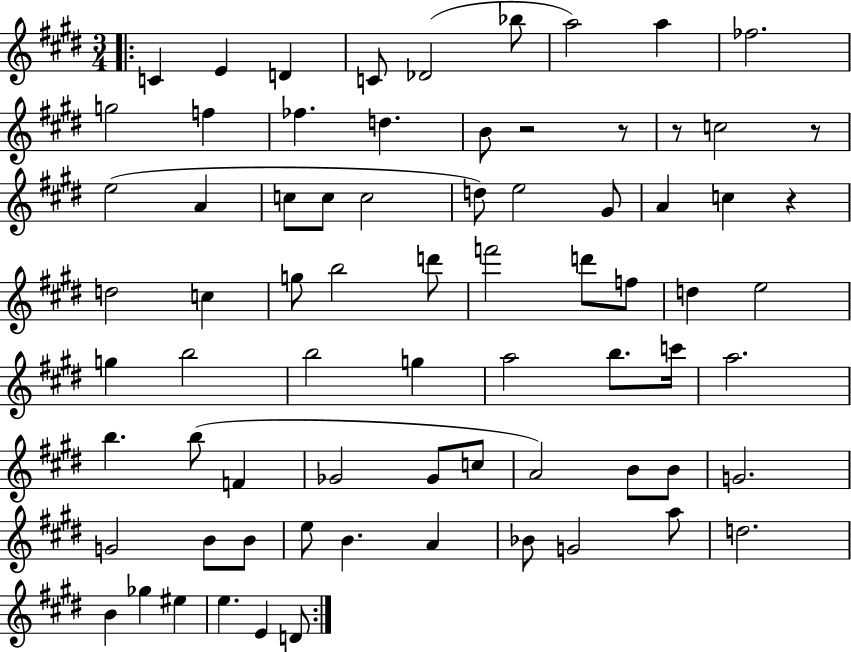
X:1
T:
M:3/4
L:1/8
K:E
|: =C2 E2 =D2 | =C (_D4 _b | a4) a2 | _f6 |
=g4 =f2 | _f3 =d3 | B z4 z | z =c4 z |
(e4 A2 | =c =c =c4 | =d) e4 G | A2 =c2 z2 |
=d4 =c2 | =g b4 =d' | =f'4 =d' =f | =d2 e4 |
=g2 b4 | b4 =g2 | a4 b3/2 =c'/2 | a6 |
b3 (b =F2 | _G4 _G =c | A4) B B | =G6 |
=G4 B B | e B3 A2 | _B =G4 a | =d6 |
B2 _g2 ^e2 | e3 E2 =D :|